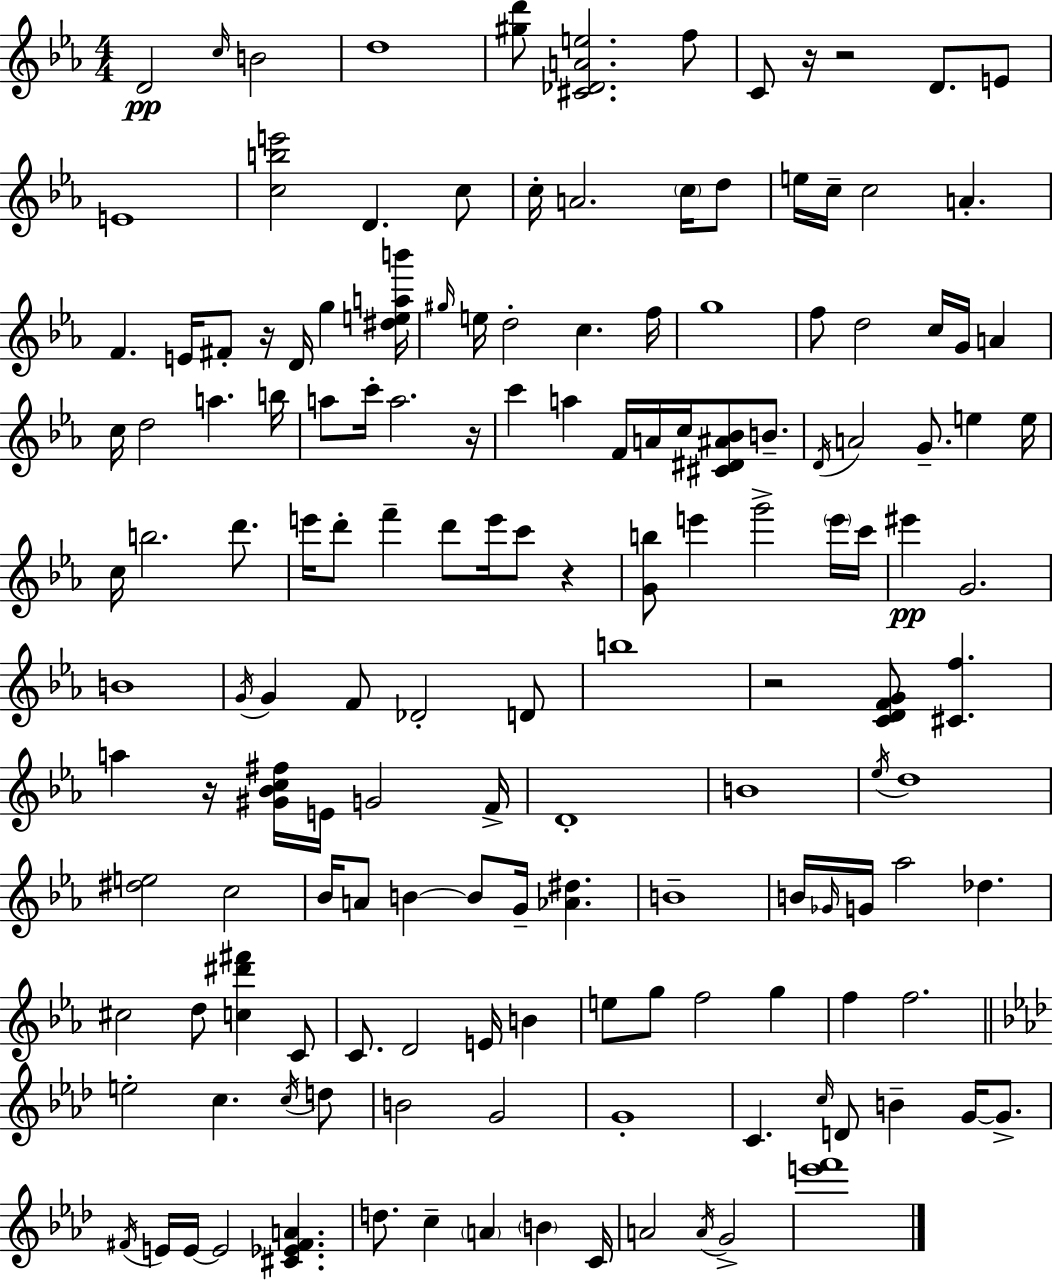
{
  \clef treble
  \numericTimeSignature
  \time 4/4
  \key ees \major
  d'2\pp \grace { c''16 } b'2 | d''1 | <gis'' d'''>8 <cis' des' a' e''>2. f''8 | c'8 r16 r2 d'8. e'8 | \break e'1 | <c'' b'' e'''>2 d'4. c''8 | c''16-. a'2. \parenthesize c''16 d''8 | e''16 c''16-- c''2 a'4.-. | \break f'4. e'16 fis'8-. r16 d'16 g''4 <dis'' e'' a'' b'''>16 | \grace { gis''16 } e''16 d''2-. c''4. f''16 | g''1 | f''8 d''2 c''16 g'16 a'4 | \break c''16 d''2 a''4. b''16 | a''8 c'''16-. a''2. r16 | c'''4 a''4 f'16 a'16 c''16 <cis' dis' ais' bes'>8 b'8.-- | \acciaccatura { d'16 } a'2 g'8.-- e''4 e''16 | \break c''16 b''2. d'''8. | e'''16 d'''8-. f'''4-- d'''8 e'''16 c'''8 r4 | <g' b''>8 e'''4 g'''2-> \parenthesize e'''16 c'''16 | eis'''4\pp g'2. | \break b'1 | \acciaccatura { g'16 } g'4 f'8 des'2-. d'8 | b''1 | r2 <c' d' f' g'>8 <cis' f''>4. | \break a''4 r16 <gis' bes' c'' fis''>16 e'16 g'2 f'16-> | d'1-. | b'1 | \acciaccatura { ees''16 } d''1 | \break <dis'' e''>2 c''2 | bes'16 a'8 b'4~ b'8 g'16-- <aes' dis''>4. | b'1-- | b'16 \grace { ges'16 } g'16 aes''2 des''4. | \break cis''2 d''8 <c'' dis''' fis'''>4 c'8 | c'8. d'2 e'16 b'4 | e''8 g''8 f''2 g''4 | f''4 f''2. | \break \bar "||" \break \key f \minor e''2-. c''4. \acciaccatura { c''16 } d''8 | b'2 g'2 | g'1-. | c'4. \grace { c''16 } d'8 b'4-- g'16~ g'8.-> | \break \acciaccatura { fis'16 } e'16 e'16~ e'2 <cis' ees' fis' a'>4. | d''8. c''4-- \parenthesize a'4 \parenthesize b'4 c'16 | a'2 \acciaccatura { a'16 } g'2-> | <e''' f'''>1 | \break \bar "|."
}